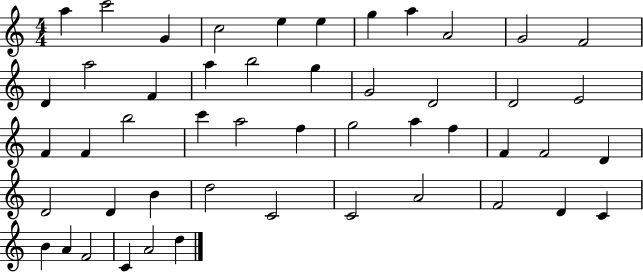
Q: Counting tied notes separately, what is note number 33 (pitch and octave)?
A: D4